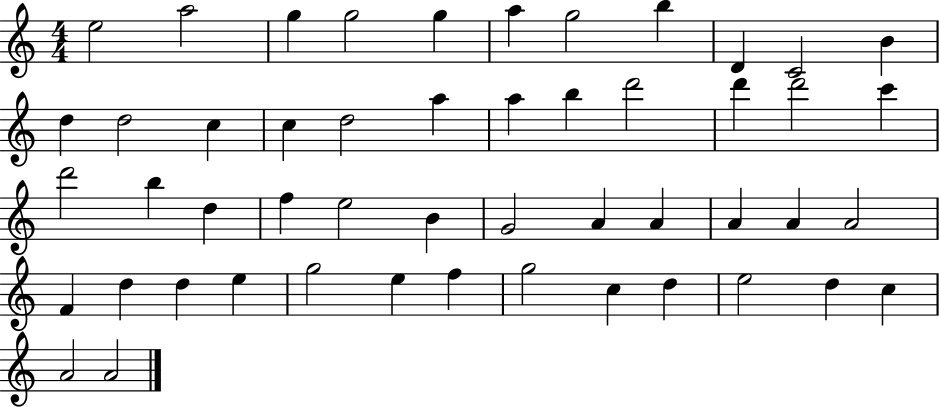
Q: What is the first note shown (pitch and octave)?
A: E5